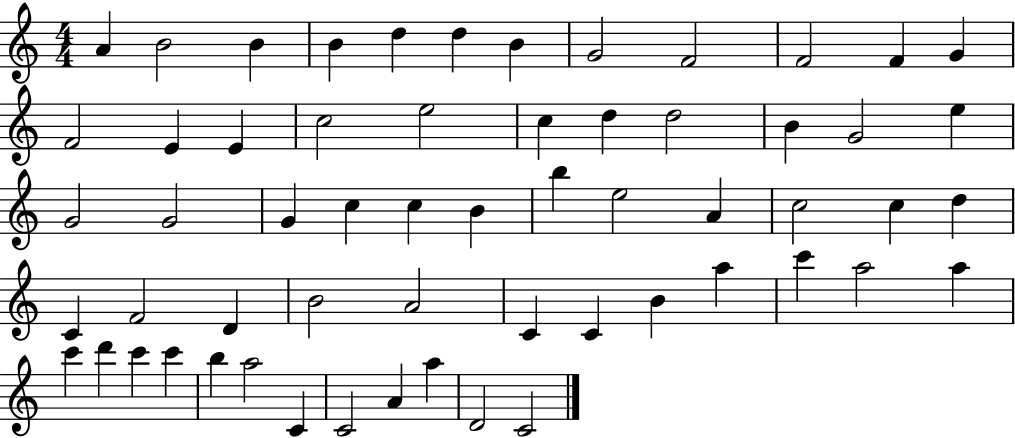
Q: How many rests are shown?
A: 0